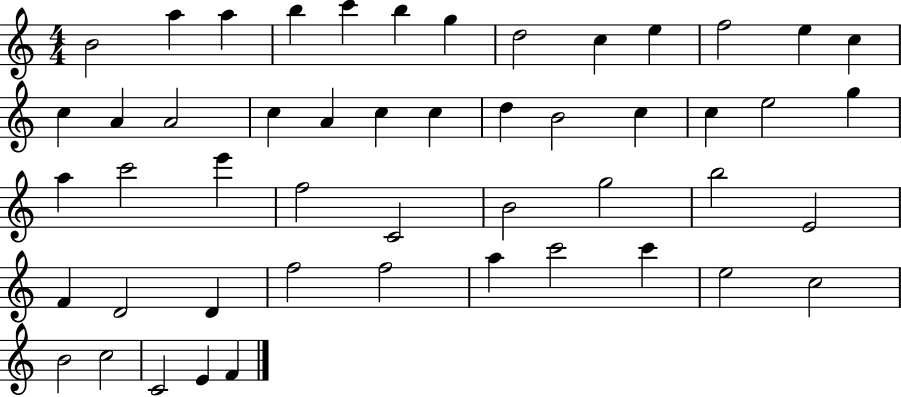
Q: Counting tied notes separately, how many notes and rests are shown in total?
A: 50